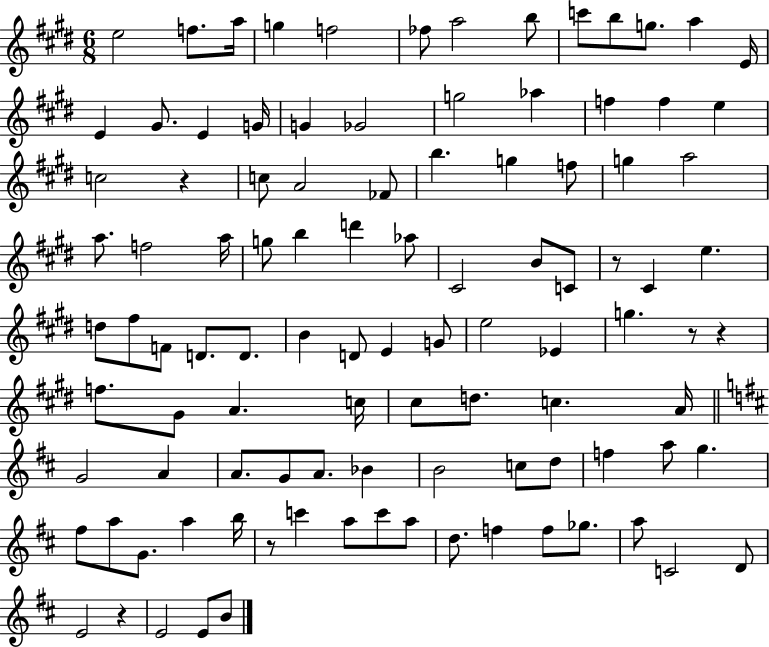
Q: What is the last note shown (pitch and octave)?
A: B4